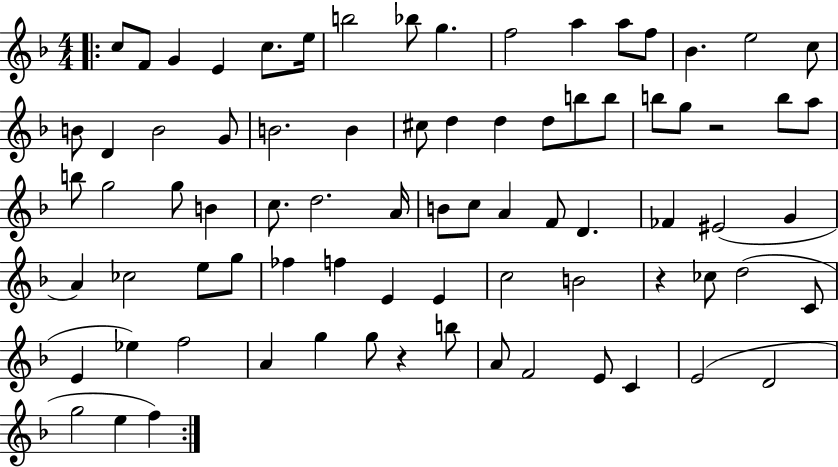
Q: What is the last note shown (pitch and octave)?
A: F5